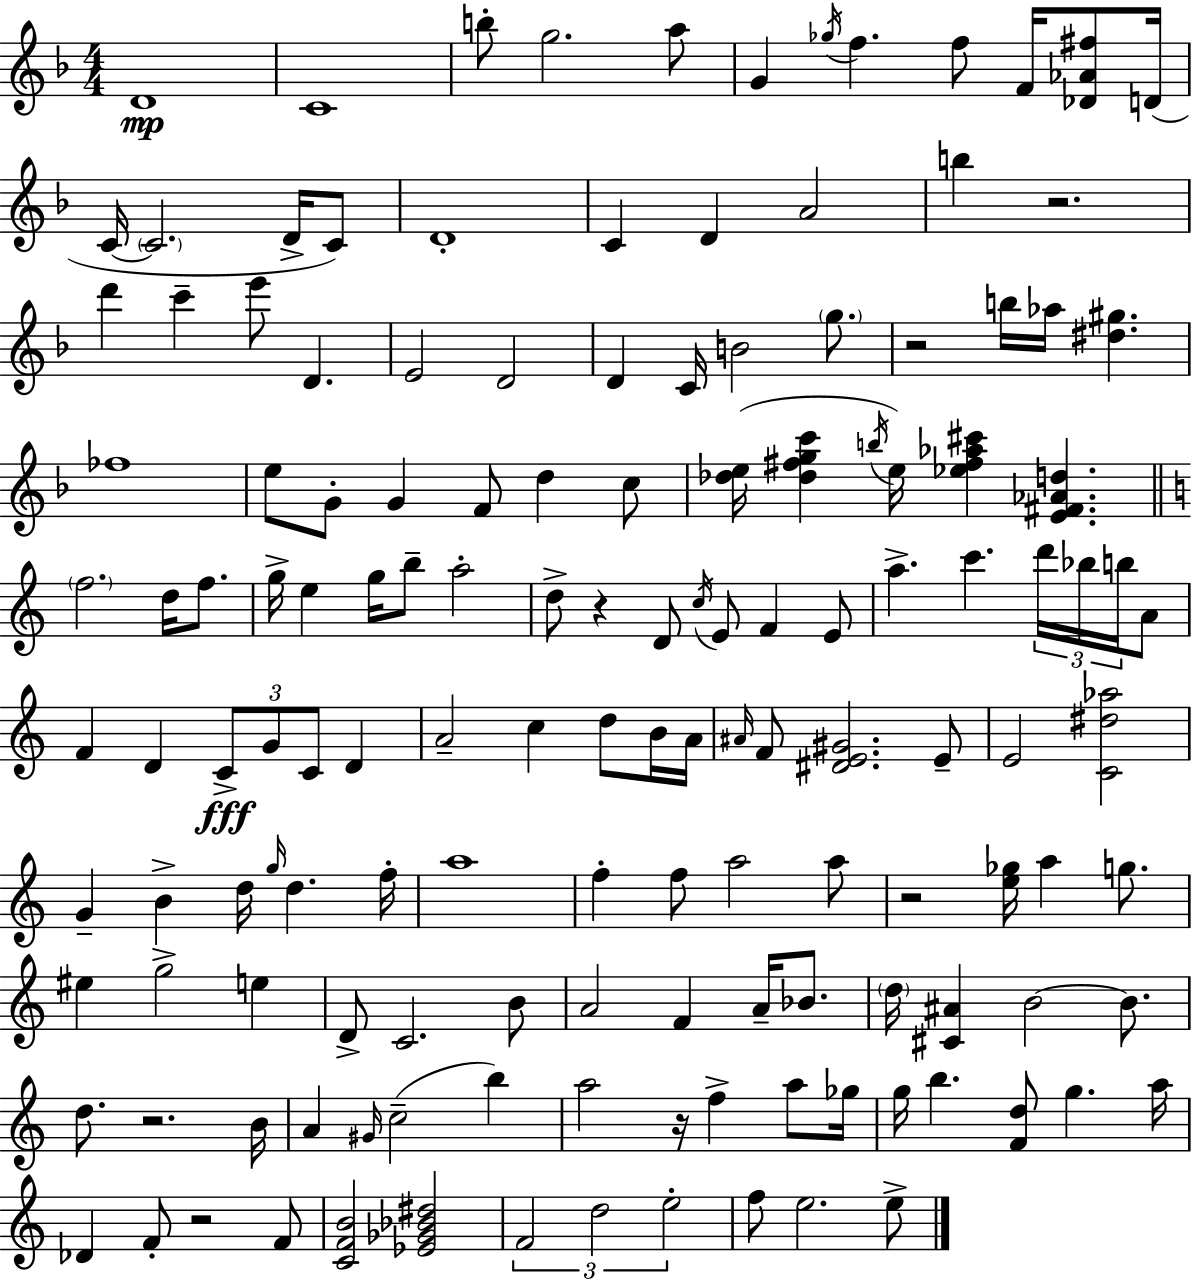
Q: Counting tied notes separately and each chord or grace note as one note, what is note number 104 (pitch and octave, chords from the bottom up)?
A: B4